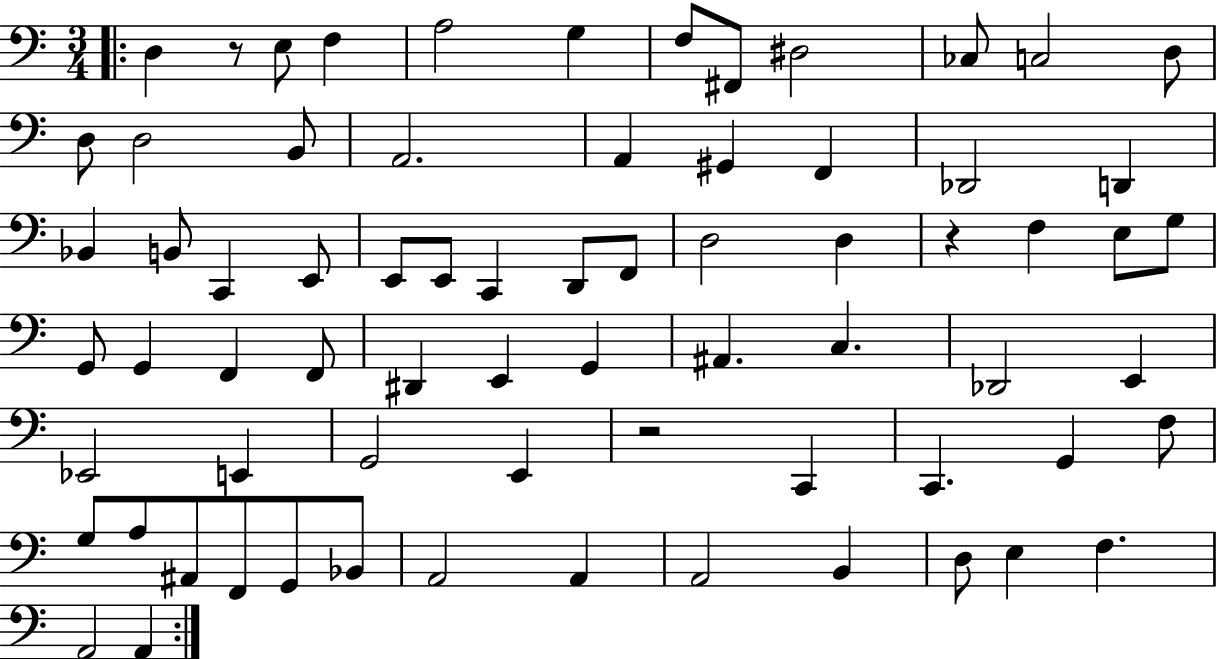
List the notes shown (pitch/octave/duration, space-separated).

D3/q R/e E3/e F3/q A3/h G3/q F3/e F#2/e D#3/h Cb3/e C3/h D3/e D3/e D3/h B2/e A2/h. A2/q G#2/q F2/q Db2/h D2/q Bb2/q B2/e C2/q E2/e E2/e E2/e C2/q D2/e F2/e D3/h D3/q R/q F3/q E3/e G3/e G2/e G2/q F2/q F2/e D#2/q E2/q G2/q A#2/q. C3/q. Db2/h E2/q Eb2/h E2/q G2/h E2/q R/h C2/q C2/q. G2/q F3/e G3/e A3/e A#2/e F2/e G2/e Bb2/e A2/h A2/q A2/h B2/q D3/e E3/q F3/q. A2/h A2/q